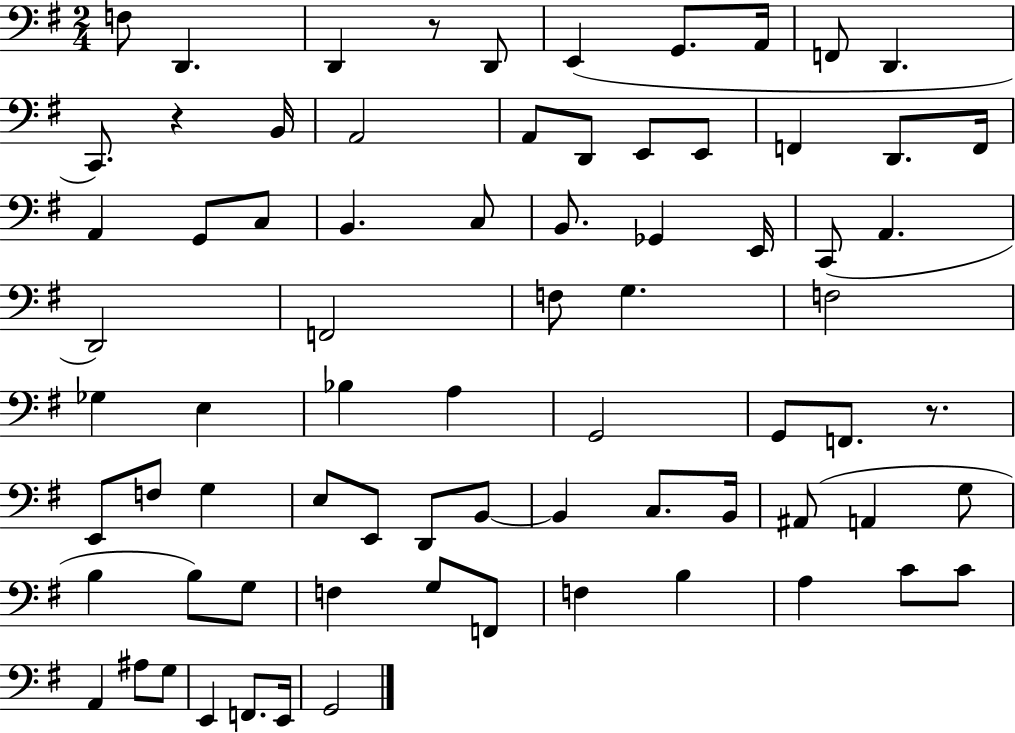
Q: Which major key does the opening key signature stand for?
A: G major